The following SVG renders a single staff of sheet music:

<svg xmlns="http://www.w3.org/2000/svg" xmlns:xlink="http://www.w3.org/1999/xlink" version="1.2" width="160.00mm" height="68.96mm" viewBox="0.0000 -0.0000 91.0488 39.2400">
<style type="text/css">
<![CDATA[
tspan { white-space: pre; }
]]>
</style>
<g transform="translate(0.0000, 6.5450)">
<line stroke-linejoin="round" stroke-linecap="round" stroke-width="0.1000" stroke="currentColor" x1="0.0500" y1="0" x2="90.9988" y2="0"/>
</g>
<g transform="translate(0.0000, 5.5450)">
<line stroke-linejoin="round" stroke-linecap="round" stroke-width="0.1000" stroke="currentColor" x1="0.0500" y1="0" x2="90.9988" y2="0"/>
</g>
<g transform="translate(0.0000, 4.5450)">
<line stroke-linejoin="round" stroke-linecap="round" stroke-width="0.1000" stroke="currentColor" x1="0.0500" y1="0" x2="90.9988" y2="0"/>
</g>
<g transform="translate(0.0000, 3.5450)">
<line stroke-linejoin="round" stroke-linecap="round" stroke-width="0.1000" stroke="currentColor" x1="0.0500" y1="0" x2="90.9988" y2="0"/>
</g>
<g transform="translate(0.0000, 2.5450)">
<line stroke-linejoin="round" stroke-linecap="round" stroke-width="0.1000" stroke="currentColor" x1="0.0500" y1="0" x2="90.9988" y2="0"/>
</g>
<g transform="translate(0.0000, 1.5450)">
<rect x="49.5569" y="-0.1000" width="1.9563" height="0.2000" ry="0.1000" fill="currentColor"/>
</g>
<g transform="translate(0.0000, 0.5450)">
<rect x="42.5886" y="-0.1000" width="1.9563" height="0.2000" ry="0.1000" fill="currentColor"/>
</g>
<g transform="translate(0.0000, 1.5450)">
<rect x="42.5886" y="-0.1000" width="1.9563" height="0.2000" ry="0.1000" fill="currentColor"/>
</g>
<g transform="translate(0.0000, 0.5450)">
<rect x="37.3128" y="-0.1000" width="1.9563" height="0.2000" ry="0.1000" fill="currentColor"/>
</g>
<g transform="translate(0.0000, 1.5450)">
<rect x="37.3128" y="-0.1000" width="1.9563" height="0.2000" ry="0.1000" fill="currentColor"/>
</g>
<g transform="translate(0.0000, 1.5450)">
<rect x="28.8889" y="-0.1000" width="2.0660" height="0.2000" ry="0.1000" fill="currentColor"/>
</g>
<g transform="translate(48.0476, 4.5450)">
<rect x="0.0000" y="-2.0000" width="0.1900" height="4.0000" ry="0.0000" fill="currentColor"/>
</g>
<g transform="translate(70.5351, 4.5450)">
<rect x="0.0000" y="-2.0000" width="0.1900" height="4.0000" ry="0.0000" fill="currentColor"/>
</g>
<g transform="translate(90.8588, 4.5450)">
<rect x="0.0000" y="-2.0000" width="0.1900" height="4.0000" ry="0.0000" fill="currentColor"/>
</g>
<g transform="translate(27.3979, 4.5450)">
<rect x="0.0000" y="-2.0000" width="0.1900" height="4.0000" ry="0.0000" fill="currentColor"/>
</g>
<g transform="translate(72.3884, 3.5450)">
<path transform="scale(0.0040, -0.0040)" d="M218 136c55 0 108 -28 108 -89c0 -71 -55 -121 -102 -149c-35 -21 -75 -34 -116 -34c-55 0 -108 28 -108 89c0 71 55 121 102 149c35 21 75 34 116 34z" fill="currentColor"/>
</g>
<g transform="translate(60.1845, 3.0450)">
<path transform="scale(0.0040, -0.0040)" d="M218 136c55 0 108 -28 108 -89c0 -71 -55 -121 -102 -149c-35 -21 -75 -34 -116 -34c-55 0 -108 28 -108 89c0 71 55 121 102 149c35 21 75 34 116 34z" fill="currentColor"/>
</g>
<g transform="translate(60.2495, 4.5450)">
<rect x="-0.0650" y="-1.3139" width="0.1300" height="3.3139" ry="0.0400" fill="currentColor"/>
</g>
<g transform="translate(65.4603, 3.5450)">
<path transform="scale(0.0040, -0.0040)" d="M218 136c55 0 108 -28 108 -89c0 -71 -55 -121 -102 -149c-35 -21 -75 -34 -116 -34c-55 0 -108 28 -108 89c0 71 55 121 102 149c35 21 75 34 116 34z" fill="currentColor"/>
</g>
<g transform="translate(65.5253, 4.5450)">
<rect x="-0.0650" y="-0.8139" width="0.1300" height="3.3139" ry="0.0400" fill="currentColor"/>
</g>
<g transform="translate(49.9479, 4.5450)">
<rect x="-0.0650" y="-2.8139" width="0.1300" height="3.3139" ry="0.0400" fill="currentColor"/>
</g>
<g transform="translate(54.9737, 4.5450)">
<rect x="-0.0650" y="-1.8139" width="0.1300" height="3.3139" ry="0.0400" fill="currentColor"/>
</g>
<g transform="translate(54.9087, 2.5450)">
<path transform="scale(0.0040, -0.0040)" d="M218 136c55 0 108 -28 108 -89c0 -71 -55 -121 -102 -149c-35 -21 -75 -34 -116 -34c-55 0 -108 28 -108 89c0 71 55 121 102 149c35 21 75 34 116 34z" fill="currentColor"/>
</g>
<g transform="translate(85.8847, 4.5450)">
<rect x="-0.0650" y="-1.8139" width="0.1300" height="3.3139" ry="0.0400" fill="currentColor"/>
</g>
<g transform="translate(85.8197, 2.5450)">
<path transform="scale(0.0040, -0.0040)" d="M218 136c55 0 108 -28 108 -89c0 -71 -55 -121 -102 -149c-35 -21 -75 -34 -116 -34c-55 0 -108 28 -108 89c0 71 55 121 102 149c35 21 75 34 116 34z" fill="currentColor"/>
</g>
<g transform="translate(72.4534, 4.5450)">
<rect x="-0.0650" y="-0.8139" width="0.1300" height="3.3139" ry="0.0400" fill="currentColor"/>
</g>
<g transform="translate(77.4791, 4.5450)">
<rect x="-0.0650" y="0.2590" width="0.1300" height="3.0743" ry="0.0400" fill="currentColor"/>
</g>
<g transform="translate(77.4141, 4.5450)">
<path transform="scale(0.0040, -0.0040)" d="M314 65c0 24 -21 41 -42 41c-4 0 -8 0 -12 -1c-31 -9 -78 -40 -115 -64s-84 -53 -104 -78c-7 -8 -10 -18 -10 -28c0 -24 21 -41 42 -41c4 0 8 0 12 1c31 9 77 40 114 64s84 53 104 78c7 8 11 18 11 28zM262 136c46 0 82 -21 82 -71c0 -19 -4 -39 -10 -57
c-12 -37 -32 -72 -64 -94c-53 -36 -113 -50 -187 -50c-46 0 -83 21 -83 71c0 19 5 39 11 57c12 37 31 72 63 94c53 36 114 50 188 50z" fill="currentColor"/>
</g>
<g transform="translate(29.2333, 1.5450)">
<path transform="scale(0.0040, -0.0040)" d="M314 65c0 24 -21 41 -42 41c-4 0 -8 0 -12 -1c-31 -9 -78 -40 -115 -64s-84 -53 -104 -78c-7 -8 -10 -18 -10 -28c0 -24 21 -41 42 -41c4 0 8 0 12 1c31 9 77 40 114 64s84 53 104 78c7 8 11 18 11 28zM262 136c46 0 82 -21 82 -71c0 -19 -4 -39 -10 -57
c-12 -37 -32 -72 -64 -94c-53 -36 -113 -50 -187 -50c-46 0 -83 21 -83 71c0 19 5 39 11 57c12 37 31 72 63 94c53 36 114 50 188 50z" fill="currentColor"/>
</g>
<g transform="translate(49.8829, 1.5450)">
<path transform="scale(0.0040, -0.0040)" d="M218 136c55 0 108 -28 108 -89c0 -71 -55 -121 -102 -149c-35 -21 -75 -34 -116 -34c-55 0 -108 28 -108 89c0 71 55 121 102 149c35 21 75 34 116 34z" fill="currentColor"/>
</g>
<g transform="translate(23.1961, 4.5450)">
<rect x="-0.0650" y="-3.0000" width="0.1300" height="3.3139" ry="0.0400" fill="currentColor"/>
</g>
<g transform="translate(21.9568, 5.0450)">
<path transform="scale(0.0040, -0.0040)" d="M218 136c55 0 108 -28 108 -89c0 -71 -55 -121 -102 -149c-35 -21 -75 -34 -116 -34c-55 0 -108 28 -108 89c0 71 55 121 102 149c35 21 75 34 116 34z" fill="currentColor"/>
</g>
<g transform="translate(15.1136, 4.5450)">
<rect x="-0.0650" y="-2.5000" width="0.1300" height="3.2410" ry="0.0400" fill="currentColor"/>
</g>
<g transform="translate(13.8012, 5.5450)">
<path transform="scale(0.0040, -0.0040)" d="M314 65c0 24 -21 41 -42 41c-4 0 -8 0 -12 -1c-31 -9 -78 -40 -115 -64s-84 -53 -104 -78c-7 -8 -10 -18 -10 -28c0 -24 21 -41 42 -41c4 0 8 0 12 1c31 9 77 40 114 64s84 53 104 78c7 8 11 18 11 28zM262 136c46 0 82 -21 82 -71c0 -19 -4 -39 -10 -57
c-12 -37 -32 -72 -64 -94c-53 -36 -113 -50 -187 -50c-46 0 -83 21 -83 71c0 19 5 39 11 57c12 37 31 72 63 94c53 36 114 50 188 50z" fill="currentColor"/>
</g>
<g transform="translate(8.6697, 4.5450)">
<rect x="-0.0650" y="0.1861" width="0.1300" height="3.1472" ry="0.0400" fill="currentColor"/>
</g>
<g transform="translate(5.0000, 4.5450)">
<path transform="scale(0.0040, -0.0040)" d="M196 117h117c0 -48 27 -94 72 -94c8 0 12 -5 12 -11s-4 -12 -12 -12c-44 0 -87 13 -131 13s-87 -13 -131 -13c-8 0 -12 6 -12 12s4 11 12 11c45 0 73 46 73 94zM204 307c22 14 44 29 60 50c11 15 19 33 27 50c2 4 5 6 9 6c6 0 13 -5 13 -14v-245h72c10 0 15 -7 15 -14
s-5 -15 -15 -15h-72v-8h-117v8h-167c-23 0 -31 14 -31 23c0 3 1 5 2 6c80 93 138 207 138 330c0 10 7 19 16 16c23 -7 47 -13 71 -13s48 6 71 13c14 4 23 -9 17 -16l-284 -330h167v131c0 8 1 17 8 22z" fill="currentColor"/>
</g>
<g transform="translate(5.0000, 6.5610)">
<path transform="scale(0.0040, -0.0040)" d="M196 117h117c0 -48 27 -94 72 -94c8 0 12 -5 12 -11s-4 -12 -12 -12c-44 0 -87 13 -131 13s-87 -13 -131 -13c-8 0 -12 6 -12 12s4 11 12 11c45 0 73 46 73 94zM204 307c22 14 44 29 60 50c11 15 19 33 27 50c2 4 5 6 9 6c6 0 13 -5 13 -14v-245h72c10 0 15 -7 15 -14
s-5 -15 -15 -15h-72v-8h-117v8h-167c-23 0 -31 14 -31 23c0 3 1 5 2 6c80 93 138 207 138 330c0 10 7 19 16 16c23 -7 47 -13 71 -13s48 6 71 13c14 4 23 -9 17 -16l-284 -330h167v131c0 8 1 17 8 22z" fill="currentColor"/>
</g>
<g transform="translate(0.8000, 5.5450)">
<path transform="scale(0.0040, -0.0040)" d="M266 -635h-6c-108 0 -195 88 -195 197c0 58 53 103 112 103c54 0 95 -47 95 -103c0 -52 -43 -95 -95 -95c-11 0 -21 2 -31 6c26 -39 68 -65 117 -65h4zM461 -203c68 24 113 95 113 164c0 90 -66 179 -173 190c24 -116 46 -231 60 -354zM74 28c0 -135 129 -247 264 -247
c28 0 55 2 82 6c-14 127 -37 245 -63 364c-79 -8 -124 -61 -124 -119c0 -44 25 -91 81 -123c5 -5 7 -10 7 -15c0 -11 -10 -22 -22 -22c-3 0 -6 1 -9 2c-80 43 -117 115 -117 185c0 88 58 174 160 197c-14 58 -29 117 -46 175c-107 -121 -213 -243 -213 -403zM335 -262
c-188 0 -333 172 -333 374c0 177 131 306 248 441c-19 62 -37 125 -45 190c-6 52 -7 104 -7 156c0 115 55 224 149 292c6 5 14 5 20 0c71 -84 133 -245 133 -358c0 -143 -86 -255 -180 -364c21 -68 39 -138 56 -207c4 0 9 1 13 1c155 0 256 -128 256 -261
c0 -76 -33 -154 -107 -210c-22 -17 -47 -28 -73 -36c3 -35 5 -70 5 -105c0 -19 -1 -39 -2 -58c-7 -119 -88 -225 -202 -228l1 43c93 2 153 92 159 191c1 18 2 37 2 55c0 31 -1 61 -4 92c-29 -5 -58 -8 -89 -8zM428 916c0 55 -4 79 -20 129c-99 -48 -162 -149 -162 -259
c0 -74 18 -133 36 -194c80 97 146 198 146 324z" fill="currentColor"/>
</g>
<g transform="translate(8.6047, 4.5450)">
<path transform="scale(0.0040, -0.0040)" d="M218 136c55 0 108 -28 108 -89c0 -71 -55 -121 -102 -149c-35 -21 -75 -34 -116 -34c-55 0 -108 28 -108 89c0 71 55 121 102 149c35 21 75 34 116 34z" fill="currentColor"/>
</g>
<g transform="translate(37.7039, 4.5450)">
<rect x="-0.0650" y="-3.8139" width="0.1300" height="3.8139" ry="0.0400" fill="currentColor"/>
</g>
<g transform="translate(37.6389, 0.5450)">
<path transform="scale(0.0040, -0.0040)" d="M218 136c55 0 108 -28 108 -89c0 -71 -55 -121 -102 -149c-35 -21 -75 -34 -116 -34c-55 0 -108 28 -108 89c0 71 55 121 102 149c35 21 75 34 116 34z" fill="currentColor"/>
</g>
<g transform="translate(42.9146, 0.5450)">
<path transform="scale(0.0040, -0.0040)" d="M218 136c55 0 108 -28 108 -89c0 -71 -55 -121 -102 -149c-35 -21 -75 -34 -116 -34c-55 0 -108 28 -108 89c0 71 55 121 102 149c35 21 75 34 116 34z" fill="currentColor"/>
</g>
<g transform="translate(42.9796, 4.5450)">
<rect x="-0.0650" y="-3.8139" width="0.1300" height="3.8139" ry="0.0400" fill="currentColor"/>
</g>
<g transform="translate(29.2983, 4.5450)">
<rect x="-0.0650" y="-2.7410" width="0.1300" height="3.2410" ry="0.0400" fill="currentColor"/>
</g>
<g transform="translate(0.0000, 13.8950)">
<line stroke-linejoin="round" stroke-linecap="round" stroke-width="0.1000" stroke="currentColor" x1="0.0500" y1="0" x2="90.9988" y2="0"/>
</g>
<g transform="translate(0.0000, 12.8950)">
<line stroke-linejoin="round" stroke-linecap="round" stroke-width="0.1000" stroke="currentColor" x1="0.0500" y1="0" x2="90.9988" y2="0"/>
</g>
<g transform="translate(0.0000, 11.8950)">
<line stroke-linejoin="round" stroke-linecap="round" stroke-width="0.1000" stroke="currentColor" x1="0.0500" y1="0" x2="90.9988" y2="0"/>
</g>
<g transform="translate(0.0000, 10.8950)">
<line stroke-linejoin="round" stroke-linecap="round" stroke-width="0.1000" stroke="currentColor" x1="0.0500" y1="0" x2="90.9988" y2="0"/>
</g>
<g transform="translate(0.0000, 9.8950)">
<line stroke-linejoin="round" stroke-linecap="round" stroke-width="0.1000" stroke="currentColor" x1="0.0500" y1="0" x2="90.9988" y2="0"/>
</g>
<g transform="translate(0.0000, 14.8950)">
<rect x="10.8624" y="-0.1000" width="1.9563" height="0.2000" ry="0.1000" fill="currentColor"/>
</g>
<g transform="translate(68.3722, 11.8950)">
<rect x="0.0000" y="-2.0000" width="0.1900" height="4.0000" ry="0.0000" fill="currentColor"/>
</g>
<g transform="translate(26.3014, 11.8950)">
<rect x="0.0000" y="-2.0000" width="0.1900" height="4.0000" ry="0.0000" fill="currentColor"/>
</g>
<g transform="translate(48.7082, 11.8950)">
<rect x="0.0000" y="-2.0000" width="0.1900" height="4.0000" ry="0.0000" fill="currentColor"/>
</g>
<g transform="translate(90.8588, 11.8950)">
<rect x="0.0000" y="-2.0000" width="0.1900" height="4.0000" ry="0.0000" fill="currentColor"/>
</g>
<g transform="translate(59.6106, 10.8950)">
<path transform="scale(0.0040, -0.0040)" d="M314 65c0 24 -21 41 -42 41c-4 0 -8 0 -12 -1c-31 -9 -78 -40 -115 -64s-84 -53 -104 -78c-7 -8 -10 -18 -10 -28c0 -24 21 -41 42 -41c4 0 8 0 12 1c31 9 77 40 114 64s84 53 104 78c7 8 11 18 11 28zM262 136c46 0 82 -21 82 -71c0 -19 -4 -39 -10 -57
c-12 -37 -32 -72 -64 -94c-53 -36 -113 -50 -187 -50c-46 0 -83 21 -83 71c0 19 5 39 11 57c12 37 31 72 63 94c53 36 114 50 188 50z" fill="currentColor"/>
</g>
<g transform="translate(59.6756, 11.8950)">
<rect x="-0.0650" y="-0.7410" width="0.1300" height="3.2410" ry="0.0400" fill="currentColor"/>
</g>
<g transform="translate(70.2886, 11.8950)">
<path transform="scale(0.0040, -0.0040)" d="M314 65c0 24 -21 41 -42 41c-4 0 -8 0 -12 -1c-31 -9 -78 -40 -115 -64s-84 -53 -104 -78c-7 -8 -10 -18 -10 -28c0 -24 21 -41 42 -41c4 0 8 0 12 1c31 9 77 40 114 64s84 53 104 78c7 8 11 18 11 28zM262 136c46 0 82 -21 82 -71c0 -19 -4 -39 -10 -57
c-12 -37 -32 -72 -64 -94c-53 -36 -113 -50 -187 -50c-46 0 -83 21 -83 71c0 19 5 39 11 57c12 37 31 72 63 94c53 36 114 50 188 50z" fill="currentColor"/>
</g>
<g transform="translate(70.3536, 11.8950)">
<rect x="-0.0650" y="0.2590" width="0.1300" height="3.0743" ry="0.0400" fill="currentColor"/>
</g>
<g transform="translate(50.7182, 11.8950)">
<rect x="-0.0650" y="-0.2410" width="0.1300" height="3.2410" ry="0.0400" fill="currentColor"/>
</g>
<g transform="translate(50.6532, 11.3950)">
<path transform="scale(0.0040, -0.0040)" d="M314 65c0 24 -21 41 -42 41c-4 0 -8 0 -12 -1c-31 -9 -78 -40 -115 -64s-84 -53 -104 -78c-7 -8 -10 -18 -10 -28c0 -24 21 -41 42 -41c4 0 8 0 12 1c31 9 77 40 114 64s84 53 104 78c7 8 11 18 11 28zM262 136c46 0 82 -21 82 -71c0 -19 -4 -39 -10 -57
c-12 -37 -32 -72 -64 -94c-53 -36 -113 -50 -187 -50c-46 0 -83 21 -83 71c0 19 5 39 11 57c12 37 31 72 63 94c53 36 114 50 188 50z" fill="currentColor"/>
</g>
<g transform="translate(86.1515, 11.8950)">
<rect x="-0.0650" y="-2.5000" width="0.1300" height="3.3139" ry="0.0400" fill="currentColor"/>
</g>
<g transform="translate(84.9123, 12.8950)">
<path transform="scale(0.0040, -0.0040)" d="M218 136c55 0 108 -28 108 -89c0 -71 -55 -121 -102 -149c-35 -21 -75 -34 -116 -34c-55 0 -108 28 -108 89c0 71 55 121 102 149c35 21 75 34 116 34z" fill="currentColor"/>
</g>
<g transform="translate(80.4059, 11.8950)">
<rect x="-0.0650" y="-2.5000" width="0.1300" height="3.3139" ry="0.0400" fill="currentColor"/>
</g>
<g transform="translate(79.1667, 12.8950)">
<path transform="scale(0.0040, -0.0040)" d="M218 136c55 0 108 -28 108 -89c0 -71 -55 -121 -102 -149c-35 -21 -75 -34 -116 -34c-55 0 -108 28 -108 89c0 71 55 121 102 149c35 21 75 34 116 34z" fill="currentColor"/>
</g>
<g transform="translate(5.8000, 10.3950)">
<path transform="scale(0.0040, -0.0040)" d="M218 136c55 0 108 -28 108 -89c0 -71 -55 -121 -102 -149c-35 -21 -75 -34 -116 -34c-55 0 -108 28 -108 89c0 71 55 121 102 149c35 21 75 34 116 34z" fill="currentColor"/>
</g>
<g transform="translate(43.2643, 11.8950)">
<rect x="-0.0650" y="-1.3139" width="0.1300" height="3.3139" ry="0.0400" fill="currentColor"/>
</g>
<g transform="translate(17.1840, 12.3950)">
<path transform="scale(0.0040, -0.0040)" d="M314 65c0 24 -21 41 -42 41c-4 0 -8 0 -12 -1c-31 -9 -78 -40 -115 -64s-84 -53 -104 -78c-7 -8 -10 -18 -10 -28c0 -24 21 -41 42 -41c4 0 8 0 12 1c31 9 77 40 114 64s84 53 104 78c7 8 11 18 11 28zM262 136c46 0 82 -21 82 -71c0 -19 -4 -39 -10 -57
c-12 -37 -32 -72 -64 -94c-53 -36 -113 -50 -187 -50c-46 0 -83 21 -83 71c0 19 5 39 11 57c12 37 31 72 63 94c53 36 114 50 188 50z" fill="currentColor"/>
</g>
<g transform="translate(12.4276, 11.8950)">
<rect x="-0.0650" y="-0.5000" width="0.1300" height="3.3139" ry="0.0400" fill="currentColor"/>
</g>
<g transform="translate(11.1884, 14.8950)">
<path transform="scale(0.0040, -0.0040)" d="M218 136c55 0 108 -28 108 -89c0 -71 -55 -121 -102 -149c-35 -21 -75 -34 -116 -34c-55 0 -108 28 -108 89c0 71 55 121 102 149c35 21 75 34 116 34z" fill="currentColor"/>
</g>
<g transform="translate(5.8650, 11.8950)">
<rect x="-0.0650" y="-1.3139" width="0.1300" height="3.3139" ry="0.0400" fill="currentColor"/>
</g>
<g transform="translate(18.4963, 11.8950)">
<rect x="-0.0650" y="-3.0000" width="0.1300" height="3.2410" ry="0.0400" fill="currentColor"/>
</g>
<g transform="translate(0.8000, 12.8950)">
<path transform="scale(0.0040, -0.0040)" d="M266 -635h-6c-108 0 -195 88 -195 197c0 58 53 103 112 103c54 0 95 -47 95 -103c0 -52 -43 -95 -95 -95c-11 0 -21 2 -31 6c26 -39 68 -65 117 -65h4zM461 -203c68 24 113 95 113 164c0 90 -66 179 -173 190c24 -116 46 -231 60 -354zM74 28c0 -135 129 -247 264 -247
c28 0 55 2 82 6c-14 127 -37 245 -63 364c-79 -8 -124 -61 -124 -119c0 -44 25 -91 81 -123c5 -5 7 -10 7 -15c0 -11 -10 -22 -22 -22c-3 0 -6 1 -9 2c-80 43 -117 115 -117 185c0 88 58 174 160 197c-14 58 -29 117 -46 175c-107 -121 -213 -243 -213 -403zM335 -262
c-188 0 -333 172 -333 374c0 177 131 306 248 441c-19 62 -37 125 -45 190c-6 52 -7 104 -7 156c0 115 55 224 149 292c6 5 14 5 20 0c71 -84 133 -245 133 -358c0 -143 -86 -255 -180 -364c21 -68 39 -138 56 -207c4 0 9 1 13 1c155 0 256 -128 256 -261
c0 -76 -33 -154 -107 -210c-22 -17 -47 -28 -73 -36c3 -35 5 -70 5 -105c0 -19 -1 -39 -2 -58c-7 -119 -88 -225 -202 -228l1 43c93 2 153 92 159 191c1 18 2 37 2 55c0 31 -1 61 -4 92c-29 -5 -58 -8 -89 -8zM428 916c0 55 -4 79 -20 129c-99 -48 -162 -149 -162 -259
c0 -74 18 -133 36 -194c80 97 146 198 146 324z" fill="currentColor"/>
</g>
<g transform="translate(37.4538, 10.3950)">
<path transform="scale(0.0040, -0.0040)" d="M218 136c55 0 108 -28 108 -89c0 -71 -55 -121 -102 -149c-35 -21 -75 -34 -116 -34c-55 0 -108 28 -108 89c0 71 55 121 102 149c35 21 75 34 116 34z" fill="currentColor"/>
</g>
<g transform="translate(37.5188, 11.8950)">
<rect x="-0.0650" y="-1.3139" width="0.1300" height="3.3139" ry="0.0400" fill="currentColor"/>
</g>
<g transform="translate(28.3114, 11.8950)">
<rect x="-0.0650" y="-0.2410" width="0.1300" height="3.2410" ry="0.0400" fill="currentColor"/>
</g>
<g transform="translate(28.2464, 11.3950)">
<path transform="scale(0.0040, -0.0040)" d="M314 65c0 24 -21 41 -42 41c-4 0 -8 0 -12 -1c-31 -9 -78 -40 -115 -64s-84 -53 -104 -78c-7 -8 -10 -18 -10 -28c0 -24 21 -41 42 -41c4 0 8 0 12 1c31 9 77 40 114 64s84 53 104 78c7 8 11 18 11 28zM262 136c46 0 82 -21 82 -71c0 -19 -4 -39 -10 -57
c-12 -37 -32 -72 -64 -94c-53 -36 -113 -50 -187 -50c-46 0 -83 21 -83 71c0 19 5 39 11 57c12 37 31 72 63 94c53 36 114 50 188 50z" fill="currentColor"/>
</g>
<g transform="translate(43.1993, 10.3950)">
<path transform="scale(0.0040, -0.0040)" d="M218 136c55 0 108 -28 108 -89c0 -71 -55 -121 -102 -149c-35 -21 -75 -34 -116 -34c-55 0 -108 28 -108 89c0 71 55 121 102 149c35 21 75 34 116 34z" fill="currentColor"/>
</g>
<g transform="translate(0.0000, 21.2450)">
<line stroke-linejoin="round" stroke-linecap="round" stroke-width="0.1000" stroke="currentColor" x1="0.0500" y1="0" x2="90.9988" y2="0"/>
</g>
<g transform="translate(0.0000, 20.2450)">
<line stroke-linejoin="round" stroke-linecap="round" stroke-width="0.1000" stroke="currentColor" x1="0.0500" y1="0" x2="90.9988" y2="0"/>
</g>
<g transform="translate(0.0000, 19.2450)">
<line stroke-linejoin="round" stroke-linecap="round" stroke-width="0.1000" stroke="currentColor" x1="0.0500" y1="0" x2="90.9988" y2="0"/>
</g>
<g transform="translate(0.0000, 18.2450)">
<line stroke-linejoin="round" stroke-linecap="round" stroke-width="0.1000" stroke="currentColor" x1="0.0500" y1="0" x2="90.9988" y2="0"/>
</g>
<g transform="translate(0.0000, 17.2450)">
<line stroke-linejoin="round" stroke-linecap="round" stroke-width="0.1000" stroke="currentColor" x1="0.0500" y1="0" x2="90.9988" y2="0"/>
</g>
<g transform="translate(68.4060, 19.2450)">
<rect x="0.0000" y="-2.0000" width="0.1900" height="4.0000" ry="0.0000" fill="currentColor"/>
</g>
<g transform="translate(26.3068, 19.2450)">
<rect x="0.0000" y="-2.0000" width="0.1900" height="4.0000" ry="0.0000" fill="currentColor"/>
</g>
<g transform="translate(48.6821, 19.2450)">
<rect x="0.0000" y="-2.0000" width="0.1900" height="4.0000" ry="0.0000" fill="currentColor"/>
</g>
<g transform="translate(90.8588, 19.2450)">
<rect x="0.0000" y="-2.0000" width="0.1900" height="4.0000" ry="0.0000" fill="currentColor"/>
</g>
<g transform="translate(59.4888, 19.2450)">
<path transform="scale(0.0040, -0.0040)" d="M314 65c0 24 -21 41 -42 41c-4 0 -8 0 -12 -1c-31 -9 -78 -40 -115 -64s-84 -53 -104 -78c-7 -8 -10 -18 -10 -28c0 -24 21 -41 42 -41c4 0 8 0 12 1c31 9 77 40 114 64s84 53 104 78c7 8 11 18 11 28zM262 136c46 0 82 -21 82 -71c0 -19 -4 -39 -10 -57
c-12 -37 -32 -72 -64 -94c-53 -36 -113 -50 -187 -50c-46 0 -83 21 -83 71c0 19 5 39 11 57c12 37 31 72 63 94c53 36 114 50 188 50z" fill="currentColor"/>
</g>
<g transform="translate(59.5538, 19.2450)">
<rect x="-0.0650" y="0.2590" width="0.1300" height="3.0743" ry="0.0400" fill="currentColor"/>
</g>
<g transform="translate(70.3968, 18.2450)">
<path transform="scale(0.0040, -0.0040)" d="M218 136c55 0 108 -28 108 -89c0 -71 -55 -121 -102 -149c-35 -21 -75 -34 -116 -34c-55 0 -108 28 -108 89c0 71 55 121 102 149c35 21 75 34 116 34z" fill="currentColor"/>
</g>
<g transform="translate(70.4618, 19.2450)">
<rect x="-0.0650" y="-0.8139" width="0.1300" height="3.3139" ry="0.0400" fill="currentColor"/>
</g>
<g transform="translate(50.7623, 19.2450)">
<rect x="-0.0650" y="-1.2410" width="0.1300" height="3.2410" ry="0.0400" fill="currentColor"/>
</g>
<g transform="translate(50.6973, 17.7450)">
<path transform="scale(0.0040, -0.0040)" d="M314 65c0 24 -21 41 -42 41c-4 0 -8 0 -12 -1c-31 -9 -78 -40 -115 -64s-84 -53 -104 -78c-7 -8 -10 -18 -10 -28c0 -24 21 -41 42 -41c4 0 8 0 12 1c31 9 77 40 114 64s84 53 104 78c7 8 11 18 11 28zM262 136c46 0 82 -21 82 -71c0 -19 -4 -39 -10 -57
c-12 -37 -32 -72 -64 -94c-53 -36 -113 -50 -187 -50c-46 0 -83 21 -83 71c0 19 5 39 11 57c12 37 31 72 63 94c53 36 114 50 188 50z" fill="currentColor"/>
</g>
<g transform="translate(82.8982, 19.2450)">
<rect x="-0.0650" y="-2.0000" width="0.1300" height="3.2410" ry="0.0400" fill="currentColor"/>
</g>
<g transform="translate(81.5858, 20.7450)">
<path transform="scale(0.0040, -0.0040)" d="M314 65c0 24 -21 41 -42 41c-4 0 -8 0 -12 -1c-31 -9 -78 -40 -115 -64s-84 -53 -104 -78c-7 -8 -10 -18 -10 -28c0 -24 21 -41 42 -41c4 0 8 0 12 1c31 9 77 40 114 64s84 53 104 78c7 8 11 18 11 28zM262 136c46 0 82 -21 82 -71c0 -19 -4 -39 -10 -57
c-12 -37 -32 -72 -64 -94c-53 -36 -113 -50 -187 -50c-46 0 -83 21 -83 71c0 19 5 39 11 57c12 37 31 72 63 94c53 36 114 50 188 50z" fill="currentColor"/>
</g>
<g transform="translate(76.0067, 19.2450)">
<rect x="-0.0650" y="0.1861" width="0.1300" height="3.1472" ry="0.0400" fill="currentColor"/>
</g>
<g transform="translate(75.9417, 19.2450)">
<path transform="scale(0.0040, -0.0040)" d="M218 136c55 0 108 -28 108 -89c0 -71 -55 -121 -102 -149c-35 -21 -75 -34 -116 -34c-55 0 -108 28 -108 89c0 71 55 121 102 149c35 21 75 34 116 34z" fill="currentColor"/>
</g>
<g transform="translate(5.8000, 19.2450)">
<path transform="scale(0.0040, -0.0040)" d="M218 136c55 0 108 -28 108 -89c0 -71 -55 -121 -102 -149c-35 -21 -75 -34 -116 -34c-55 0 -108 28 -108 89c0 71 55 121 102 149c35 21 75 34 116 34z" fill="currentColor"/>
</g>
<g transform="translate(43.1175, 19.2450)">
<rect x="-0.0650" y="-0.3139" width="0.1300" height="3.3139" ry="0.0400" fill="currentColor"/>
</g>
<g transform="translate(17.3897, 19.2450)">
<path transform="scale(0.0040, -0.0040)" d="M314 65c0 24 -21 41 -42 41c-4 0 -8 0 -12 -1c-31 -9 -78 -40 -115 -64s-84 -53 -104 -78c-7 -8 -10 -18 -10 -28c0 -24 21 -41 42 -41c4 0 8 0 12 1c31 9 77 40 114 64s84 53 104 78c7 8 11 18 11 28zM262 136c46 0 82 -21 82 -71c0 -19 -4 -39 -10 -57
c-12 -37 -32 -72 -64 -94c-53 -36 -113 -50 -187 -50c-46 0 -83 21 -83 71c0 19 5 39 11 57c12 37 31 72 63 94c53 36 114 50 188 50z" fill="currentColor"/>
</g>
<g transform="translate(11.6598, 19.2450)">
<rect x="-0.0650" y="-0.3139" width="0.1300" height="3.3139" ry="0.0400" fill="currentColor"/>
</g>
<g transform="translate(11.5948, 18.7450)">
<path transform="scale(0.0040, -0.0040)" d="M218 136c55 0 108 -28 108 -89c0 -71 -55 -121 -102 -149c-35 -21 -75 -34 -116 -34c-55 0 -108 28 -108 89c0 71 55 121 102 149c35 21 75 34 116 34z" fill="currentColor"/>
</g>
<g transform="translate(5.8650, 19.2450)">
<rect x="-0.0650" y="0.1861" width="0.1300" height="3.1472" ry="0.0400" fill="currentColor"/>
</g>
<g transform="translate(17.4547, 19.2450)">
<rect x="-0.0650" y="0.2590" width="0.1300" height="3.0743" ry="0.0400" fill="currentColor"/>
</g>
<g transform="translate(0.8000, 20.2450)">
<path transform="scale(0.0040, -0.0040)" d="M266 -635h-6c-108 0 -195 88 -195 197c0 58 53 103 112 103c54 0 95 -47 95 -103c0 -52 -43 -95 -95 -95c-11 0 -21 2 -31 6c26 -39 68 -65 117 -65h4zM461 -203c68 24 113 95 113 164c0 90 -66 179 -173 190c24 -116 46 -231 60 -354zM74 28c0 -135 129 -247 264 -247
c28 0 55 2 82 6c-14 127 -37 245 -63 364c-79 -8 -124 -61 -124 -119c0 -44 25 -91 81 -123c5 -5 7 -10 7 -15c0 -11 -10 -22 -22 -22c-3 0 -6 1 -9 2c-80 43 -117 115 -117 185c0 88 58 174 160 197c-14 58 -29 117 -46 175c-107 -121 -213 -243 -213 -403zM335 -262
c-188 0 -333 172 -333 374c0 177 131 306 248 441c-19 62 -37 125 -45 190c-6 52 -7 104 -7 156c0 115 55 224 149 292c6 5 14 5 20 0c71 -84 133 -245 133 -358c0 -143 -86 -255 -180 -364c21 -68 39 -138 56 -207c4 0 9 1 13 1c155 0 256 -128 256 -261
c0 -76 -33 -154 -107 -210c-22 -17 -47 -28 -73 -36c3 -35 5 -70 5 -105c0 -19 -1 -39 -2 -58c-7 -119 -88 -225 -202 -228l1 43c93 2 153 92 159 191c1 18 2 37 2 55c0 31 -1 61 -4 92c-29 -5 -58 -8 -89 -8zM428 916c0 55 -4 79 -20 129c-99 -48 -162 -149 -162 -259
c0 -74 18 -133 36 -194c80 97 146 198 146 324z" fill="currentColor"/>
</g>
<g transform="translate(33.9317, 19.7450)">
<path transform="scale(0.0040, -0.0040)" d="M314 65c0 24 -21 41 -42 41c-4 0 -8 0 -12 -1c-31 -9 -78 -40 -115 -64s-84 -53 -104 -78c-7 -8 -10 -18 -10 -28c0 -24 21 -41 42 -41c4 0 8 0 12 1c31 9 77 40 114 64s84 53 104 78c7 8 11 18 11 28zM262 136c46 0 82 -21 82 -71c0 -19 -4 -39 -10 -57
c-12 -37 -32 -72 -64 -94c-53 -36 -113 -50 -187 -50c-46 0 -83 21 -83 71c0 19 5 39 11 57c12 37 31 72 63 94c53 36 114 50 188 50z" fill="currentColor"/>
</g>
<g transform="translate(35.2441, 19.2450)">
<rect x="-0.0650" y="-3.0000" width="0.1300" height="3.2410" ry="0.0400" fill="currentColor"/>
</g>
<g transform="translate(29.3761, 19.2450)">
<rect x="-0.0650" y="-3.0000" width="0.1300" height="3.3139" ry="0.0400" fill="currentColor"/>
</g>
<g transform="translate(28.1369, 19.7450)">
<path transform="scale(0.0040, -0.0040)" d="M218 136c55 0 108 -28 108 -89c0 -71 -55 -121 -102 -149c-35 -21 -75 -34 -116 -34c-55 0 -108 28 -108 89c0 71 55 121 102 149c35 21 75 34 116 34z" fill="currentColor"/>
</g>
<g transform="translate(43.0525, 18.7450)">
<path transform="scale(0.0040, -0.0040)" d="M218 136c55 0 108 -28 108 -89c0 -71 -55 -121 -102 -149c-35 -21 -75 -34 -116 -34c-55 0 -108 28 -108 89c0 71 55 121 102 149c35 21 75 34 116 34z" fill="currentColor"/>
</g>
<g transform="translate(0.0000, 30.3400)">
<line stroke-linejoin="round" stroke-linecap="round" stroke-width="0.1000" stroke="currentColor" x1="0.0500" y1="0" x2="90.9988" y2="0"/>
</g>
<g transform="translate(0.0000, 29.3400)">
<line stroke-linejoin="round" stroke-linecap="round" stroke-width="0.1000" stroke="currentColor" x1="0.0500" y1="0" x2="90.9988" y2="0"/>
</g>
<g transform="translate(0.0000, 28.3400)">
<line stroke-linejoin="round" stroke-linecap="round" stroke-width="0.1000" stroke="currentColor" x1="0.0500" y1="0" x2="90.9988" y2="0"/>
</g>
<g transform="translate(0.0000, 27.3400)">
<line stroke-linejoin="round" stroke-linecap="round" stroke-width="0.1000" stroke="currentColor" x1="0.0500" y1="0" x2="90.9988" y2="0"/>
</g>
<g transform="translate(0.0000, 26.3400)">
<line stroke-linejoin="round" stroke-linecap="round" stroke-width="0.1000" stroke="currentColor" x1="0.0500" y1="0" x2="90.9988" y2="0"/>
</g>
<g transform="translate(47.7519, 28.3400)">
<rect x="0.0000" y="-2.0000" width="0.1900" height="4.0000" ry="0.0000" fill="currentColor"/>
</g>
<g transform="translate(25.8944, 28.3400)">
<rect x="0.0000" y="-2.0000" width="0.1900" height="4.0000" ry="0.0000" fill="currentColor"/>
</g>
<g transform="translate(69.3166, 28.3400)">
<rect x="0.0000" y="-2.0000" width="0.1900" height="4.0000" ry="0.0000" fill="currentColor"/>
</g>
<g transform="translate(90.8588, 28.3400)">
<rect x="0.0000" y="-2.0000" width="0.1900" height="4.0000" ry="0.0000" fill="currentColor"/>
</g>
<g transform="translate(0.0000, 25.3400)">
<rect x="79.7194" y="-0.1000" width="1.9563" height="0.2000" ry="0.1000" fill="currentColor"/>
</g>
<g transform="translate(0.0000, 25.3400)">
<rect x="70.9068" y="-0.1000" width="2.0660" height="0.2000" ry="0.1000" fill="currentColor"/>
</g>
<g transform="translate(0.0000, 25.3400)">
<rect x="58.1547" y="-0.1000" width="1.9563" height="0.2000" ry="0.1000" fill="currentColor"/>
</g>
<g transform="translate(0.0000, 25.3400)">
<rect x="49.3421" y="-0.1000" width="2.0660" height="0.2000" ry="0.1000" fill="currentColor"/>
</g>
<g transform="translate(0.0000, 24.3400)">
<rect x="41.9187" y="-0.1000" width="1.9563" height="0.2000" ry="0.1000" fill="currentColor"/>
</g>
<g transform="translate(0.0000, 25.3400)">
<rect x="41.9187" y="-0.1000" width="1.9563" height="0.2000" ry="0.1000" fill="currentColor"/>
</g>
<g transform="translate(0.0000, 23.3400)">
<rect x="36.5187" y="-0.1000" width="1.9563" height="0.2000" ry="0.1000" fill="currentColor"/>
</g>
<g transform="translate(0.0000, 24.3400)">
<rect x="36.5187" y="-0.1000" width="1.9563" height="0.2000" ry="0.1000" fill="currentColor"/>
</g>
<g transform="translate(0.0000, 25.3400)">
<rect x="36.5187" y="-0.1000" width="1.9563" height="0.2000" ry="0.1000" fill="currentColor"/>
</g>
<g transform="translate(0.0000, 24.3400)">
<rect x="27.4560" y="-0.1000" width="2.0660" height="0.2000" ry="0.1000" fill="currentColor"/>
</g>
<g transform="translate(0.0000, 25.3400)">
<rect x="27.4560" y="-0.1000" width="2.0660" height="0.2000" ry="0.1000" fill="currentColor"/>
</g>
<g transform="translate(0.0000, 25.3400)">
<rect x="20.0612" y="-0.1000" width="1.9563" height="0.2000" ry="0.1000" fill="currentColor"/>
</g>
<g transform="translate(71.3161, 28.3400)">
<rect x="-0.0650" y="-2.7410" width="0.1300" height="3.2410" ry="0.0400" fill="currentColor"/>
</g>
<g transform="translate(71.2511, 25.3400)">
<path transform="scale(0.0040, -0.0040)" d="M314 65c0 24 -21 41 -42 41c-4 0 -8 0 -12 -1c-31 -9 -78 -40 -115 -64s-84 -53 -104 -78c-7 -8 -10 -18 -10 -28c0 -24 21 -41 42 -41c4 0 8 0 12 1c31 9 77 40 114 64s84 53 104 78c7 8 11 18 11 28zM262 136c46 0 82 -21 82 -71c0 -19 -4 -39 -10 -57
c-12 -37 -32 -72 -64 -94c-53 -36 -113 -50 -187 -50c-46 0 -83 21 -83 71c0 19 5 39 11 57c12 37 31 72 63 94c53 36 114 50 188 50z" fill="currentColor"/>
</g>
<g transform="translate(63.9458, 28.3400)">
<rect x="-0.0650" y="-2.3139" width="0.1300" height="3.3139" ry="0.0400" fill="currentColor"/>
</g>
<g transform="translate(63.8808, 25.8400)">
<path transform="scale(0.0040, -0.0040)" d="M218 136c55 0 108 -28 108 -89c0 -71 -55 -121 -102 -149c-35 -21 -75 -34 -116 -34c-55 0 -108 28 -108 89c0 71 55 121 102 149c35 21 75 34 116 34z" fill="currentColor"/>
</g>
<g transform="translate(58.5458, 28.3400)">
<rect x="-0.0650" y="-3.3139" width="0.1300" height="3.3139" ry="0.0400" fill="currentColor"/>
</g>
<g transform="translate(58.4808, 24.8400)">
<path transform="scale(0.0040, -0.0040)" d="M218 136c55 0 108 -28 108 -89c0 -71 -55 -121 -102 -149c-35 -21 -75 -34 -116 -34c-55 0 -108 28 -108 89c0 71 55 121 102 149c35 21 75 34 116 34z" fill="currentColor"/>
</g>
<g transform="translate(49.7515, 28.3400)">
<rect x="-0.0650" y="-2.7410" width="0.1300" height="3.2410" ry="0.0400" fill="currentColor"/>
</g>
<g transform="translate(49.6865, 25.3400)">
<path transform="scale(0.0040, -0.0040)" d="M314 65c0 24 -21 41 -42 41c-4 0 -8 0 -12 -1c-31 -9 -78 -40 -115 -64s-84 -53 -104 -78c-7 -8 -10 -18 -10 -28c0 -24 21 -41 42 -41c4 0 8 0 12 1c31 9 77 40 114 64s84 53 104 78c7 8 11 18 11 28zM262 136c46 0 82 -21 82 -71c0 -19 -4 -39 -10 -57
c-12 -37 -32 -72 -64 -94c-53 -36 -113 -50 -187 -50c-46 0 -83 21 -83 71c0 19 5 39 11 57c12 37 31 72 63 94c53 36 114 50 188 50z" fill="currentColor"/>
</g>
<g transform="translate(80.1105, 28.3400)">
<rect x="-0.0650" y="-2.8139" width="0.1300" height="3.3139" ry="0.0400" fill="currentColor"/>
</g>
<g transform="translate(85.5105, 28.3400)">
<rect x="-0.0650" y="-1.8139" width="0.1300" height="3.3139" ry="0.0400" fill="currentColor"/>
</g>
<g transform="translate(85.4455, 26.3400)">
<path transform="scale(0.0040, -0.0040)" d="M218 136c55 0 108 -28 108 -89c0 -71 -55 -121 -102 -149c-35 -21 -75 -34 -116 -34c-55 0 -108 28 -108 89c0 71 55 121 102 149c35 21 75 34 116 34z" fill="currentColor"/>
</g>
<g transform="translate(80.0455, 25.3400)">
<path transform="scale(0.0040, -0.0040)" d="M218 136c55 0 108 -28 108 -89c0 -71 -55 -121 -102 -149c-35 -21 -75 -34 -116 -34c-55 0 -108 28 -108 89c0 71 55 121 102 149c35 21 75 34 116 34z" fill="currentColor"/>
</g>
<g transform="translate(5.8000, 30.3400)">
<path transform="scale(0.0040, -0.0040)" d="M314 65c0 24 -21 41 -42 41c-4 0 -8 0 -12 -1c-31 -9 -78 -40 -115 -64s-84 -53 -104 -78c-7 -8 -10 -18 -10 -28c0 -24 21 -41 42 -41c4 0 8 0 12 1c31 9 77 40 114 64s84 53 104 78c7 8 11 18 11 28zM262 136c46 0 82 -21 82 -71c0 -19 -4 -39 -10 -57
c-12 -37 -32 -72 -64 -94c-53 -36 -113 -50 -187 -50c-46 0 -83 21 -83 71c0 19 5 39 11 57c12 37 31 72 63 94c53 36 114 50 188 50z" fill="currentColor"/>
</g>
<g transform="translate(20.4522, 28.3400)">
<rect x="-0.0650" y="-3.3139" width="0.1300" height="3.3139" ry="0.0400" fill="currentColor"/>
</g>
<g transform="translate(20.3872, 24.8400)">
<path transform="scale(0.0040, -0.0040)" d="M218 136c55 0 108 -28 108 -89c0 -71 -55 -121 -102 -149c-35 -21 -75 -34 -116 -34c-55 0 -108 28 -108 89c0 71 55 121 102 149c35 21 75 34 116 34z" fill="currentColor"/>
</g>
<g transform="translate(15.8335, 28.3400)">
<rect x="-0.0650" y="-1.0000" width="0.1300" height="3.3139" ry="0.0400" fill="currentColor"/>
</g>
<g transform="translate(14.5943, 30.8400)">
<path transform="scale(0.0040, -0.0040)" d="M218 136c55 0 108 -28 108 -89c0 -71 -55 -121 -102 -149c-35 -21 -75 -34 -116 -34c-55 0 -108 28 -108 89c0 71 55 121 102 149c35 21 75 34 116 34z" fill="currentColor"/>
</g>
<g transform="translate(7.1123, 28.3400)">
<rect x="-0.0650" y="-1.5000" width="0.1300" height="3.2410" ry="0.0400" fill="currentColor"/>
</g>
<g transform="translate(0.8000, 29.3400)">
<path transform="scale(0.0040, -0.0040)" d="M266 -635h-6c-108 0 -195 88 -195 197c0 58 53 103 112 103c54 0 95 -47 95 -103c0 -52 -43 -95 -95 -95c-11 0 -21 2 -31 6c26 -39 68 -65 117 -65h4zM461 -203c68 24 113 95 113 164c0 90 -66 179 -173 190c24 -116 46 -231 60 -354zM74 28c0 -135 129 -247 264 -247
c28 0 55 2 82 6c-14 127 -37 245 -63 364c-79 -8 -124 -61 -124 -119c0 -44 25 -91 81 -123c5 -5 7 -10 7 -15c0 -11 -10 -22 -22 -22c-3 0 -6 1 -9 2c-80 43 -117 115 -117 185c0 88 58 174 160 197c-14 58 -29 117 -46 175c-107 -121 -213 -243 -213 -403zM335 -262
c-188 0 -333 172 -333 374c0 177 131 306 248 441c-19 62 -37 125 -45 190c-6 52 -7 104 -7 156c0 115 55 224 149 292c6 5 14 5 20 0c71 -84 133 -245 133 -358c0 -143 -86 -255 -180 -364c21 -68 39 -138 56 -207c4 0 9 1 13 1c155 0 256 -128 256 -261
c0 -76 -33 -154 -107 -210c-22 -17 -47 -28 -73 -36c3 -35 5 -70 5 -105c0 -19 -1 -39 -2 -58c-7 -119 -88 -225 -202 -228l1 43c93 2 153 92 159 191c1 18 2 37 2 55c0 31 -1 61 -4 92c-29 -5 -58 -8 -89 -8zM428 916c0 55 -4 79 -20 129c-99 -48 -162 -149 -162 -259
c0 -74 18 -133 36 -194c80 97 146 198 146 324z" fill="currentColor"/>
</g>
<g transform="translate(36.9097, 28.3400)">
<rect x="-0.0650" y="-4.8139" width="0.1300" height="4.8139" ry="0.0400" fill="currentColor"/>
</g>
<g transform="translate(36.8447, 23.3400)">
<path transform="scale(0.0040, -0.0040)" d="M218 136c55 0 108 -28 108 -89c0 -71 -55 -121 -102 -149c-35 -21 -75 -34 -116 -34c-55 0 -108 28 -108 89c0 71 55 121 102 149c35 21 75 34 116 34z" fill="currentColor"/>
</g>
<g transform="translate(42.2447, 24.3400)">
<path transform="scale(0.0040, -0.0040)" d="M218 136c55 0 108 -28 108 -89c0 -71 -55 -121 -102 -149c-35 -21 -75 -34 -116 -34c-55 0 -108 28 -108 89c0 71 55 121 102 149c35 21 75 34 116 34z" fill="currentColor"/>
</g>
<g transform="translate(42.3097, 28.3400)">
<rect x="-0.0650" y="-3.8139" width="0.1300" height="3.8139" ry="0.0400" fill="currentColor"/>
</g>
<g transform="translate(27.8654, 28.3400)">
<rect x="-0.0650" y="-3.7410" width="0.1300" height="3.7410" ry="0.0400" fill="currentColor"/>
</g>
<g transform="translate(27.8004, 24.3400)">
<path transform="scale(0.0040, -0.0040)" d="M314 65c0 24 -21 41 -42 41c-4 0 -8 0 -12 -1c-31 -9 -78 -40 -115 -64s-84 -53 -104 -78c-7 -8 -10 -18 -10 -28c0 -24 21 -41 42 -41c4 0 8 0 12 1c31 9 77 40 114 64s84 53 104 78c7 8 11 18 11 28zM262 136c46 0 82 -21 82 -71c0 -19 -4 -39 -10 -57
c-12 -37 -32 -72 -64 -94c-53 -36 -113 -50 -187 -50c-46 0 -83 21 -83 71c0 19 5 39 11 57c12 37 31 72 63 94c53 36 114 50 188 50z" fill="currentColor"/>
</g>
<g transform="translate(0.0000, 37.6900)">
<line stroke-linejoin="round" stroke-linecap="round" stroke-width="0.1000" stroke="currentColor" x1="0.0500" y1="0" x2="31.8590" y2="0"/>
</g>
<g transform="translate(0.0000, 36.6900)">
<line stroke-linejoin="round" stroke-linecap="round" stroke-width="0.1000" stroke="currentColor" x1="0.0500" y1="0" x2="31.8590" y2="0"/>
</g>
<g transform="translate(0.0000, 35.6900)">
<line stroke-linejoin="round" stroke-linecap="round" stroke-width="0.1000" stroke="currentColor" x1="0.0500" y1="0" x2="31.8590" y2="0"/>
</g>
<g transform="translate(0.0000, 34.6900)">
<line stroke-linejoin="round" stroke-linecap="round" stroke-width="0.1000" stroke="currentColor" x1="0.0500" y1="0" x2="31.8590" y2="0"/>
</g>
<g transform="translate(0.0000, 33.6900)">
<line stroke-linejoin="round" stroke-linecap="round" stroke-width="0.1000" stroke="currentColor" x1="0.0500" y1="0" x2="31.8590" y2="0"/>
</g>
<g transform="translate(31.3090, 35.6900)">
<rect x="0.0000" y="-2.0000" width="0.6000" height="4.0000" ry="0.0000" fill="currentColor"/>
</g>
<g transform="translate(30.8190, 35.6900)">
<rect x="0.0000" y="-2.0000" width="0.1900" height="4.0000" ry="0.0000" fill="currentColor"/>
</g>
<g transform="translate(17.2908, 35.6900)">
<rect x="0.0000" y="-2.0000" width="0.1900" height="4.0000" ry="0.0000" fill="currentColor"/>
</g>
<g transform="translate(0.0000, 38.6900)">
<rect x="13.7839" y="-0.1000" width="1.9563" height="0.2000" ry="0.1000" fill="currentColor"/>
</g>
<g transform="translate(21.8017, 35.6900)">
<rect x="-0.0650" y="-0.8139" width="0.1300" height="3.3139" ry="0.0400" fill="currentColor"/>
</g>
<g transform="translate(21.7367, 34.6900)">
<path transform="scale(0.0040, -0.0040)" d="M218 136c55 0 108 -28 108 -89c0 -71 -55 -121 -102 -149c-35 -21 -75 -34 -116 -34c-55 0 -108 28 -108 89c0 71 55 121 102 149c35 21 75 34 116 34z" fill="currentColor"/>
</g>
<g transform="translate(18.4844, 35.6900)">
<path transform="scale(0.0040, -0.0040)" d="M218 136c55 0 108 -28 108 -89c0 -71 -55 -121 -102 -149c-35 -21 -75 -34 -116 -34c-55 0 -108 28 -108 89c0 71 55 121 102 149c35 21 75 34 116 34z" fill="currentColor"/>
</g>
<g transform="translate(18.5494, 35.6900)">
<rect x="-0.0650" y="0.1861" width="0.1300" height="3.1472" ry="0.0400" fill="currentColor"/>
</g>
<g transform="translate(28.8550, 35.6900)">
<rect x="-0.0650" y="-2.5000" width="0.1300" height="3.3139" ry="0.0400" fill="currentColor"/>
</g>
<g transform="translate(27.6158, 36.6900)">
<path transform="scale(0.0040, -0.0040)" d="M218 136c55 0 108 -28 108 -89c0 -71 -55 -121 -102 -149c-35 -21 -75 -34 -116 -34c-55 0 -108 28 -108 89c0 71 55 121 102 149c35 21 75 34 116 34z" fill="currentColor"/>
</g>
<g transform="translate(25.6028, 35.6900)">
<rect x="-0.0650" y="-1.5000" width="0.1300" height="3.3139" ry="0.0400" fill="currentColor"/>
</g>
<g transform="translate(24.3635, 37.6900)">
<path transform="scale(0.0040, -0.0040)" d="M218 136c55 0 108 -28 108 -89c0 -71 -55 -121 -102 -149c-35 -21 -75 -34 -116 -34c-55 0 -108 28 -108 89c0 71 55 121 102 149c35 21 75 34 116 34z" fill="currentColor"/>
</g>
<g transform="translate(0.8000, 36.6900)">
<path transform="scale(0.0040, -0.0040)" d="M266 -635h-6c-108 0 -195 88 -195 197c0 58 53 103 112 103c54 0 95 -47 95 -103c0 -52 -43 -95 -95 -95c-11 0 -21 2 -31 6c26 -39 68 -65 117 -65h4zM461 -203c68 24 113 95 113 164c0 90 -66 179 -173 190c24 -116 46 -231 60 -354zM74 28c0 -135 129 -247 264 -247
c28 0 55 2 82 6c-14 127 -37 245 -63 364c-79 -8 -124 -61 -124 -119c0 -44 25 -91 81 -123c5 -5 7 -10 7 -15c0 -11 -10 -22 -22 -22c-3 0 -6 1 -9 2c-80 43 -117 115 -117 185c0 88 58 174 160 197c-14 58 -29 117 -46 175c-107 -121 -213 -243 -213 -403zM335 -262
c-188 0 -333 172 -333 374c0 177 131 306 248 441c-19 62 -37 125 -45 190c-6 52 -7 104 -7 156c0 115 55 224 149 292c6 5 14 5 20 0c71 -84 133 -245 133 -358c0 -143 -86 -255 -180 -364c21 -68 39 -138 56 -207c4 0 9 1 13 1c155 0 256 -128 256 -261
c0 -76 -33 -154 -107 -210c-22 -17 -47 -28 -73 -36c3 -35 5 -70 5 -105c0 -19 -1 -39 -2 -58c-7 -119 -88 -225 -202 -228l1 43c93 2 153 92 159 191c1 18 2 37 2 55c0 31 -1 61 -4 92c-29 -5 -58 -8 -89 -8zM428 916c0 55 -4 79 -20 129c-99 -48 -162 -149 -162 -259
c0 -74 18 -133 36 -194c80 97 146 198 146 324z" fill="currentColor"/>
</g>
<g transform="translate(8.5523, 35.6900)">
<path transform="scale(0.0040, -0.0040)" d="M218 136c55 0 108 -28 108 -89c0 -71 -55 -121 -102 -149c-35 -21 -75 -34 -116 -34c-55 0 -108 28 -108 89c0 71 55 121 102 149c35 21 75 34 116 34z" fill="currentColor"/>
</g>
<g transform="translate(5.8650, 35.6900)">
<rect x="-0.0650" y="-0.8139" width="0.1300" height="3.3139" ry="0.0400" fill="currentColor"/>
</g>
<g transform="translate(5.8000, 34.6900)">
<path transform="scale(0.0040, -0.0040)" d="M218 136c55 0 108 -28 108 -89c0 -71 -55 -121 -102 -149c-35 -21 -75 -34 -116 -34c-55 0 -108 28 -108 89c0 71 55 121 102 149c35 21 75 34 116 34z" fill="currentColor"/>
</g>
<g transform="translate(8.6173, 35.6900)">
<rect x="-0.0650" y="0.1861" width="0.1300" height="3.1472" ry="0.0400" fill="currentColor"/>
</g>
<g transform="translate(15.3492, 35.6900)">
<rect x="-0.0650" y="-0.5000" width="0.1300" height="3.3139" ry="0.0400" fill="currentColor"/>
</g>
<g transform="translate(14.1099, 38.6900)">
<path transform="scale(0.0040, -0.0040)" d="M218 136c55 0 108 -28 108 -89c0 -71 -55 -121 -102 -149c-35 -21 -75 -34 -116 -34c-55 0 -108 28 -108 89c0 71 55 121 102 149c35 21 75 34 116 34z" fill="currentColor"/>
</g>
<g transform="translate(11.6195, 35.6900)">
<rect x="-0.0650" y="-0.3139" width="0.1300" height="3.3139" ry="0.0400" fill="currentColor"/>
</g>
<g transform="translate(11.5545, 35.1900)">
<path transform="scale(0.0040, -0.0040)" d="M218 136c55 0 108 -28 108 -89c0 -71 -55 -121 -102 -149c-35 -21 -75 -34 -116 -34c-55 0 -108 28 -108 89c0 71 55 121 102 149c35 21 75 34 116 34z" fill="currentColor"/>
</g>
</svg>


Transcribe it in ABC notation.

X:1
T:
M:4/4
L:1/8
K:C
B2 G4 A2 | a4 c'2 c'2 | a2 f2 e2 d2 | d2 B4 f2 |
e2 C2 A4 | c4 e2 e2 | c4 d4 | B4 G2 G2 |
B2 c2 B4 | A2 A4 c2 | e4 B4 | d2 B2 F4 |
E4 D2 b2 | c'4 e'2 c'2 | a4 b2 g2 | a4 a2 f2 |
d2 B2 c2 C2 | B2 d2 E2 G2 |]